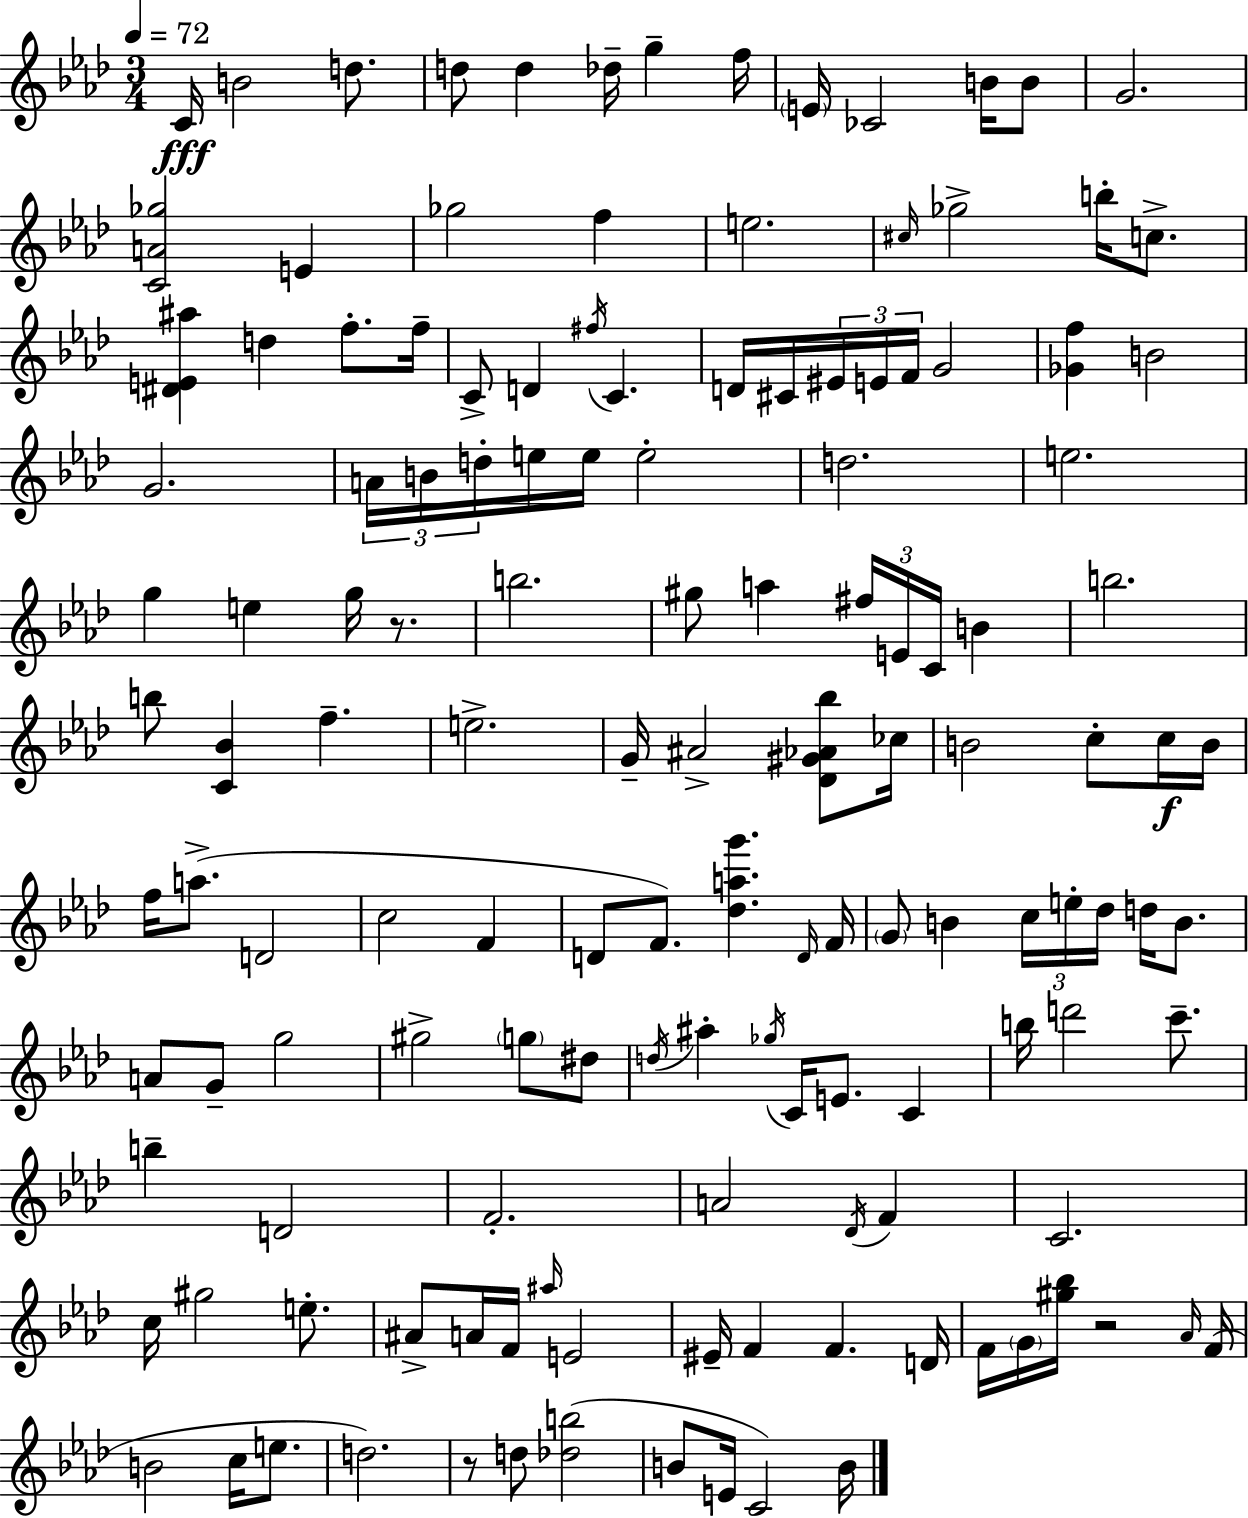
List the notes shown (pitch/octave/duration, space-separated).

C4/s B4/h D5/e. D5/e D5/q Db5/s G5/q F5/s E4/s Cb4/h B4/s B4/e G4/h. [C4,A4,Gb5]/h E4/q Gb5/h F5/q E5/h. {C#5/s} Gb5/h B5/s C5/e. [D#4,E4,A#5]/q D5/q F5/e. F5/s C4/e D4/q {F#5/s} C4/q. D4/s C#4/s 3(E#4/s E4/s F4/s) G4/h [Gb4,F5]/q B4/h G4/h. 3(A4/s B4/s D5/s) E5/s E5/s E5/h D5/h. E5/h. G5/q E5/q G5/s R/e. B5/h. G#5/e A5/q 3(F#5/s E4/s C4/s) B4/q B5/h. B5/e [C4,Bb4]/q F5/q. E5/h. G4/s A#4/h [Db4,G#4,Ab4,Bb5]/e Cb5/s B4/h C5/e C5/s B4/s F5/s A5/e. D4/h C5/h F4/q D4/e F4/e. [Db5,A5,G6]/q. {D4/s} F4/s G4/e B4/q 3(C5/s E5/s Db5/s) D5/s B4/e. A4/e G4/e G5/h G#5/h G5/e D#5/e {D5/s} A#5/q {Gb5/s} C4/s E4/e. C4/q B5/s D6/h C6/e. B5/q D4/h F4/h. A4/h {Db4/s} F4/q C4/h. C5/s G#5/h E5/e. A#4/e A4/s F4/s {A#5/s} E4/h E#4/s F4/q F4/q. D4/s F4/s G4/s [G#5,Bb5]/s R/h {Ab4/s} F4/s B4/h C5/s E5/e. D5/h. R/e D5/e [Db5,B5]/h B4/e E4/s C4/h B4/s